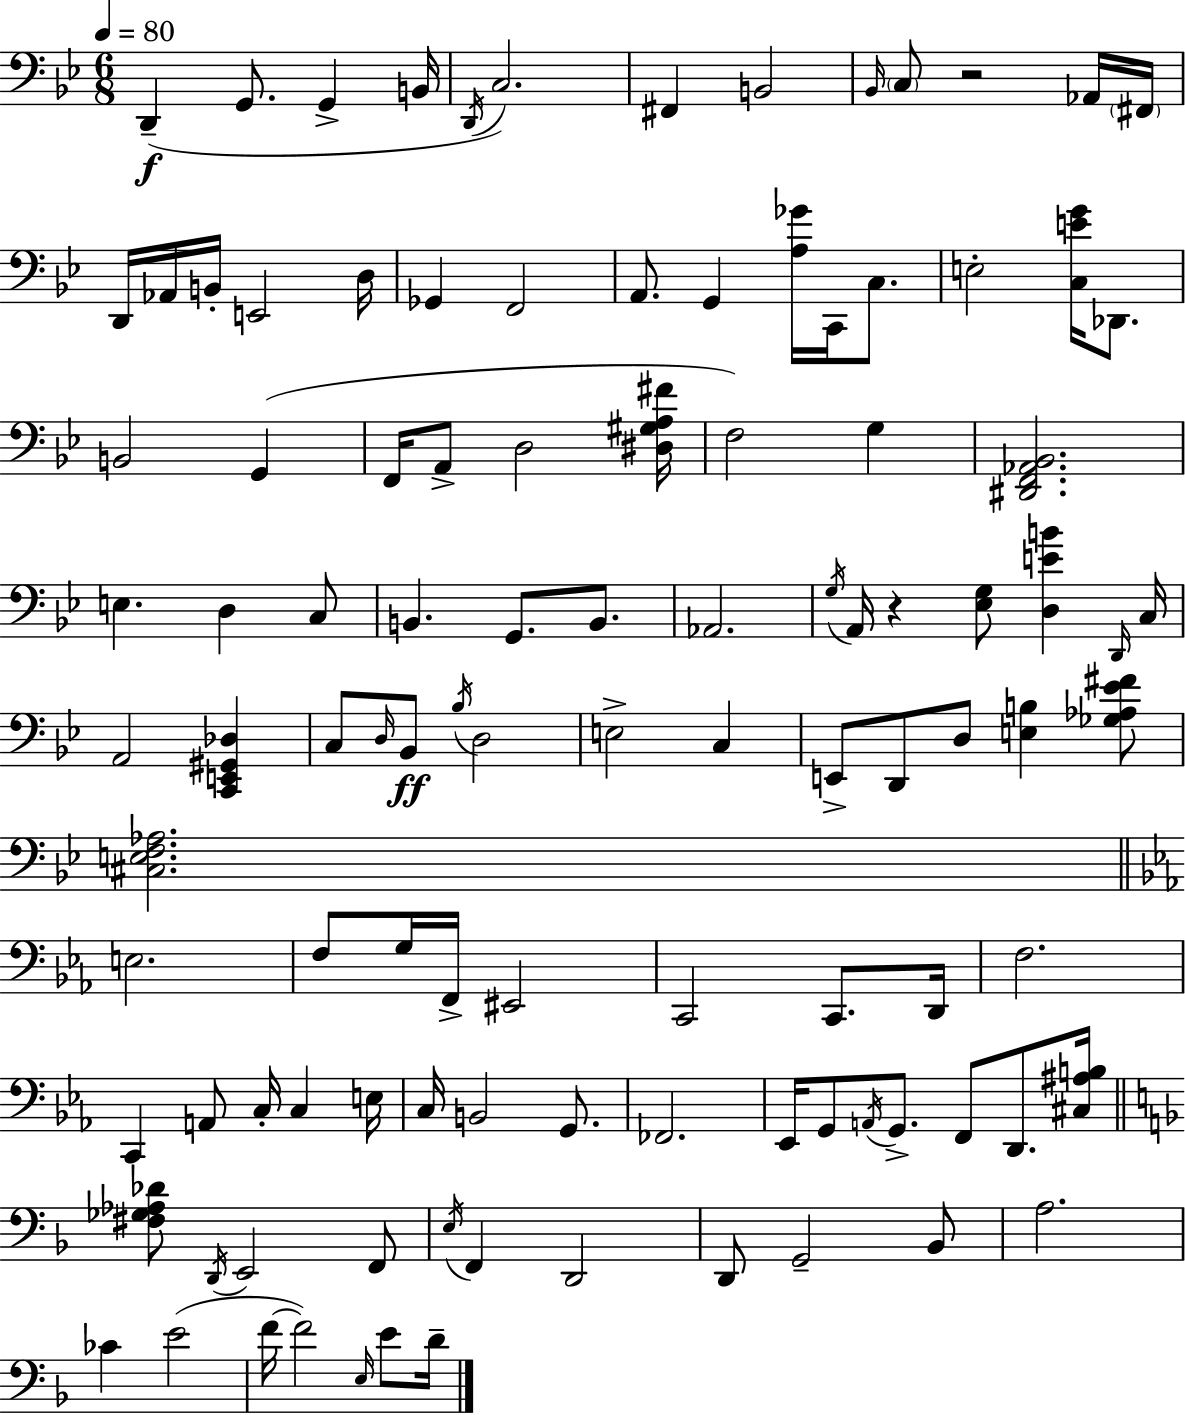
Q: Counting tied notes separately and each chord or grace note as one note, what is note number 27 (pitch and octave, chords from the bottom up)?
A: Db2